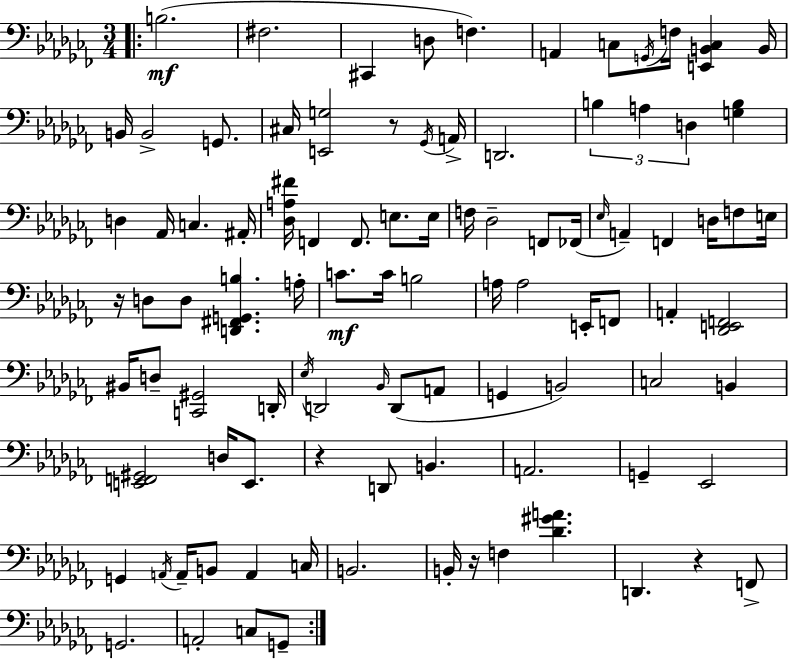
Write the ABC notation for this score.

X:1
T:
M:3/4
L:1/8
K:Abm clef=bass
|: (!mf!=B,6 | ^F,6 | ^C,,2 =D, =F,3) | =A,,2 =C, {/=G,,/2} =F,/2 [=E,,=B,,=C,]2 =B,,/2 |
=B,,/2 !accent!=B,,4 =G,,3/2 | ^C,/2 [=E,,=G,]4 z {/_G,,/2} !accent!=A,,/2 | =D,,6 | (3=B,2 =A,2 =D,2 [=G,=B,]2 |
=D,2 A,,/2 =C,3 .^A,,/2 | [D,=A,^F]/2 =F,,2 =F,,3/2 =E,3/2 =E,/2 | =F,/2 !tenuto!D,4 =F,, (_F,,/2 | {E,/2} !tenuto!=A,,2) =F,,2 =D,/2 =F, =E,/2 |
z/2 =D, =D, [=D,,^F,,=G,,=B,]3 .=A,/2 | !mf!=C3/2 =C/2 =B,4 | =A,/2 =A,4 .=E,,/2 =F,, | .=A,,2 [D,,=E,,=F,,]4 |
^B,,/2 !tenuto!=D, [=C,,^G,,]4 .=D,,/2 | {/E,/2} =D,,4 {B,,/2} (=D,, =A,, | =G,,2 =B,,4) | =C,4 =B,,2 |
[=E,,=F,,^G,,]4 =D,/2 =E,,3/2 | z2 =D,, =B,,3 | =A,,6 | !tenuto!=G,,2 E,,4 |
=G,,2 {/=A,,/2} !tenuto!=A,,/2 =B,, =A,,2 =C,/2 | =B,,6 | .=B,,/2 z/2 =F,2 [D^G=A]3 | =D,,3 z2 !accent!=F,, |
=G,,6 | .=A,,4 =C, !tenuto!=G,, :|